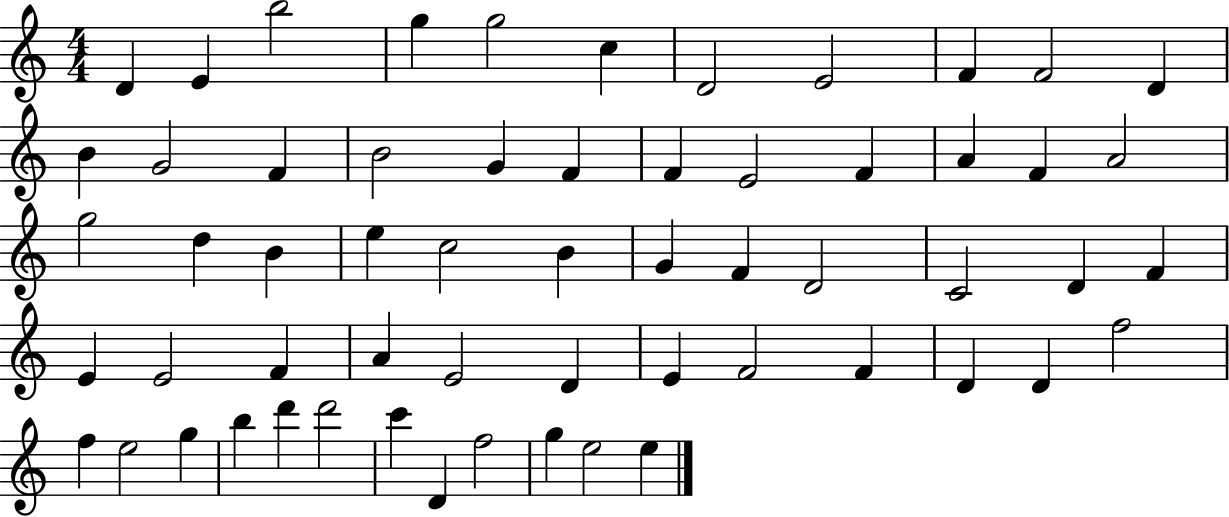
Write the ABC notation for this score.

X:1
T:
M:4/4
L:1/8
K:C
D2 E2 b4 | g2 g4 c2 | D4 E4 | F2 F4 D2 |
B2 G4 F2 | B4 G2 F2 | F2 E4 F2 | A2 F2 A4 |
g4 d2 B2 | e2 c4 B2 | G2 F2 D4 | C4 D2 F2 |
E2 E4 F2 | A2 E4 D2 | E2 F4 F2 | D2 D2 f4 |
f2 e4 g2 | b2 d'2 d'4 | c'2 D2 f4 | g2 e4 e2 |]